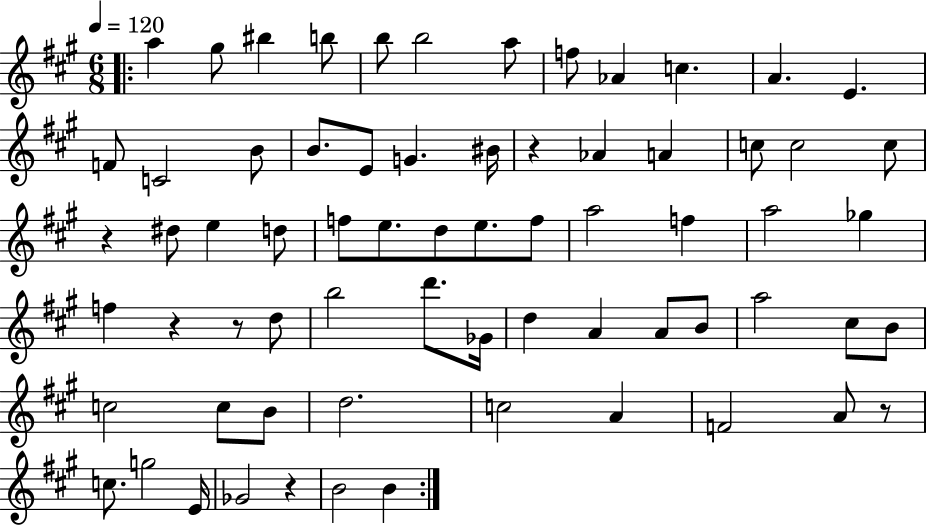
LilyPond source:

{
  \clef treble
  \numericTimeSignature
  \time 6/8
  \key a \major
  \tempo 4 = 120
  \repeat volta 2 { \bar ".|:" a''4 gis''8 bis''4 b''8 | b''8 b''2 a''8 | f''8 aes'4 c''4. | a'4. e'4. | \break f'8 c'2 b'8 | b'8. e'8 g'4. bis'16 | r4 aes'4 a'4 | c''8 c''2 c''8 | \break r4 dis''8 e''4 d''8 | f''8 e''8. d''8 e''8. f''8 | a''2 f''4 | a''2 ges''4 | \break f''4 r4 r8 d''8 | b''2 d'''8. ges'16 | d''4 a'4 a'8 b'8 | a''2 cis''8 b'8 | \break c''2 c''8 b'8 | d''2. | c''2 a'4 | f'2 a'8 r8 | \break c''8. g''2 e'16 | ges'2 r4 | b'2 b'4 | }
}